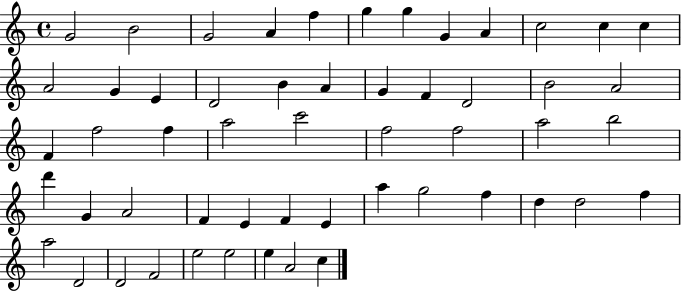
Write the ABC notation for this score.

X:1
T:
M:C
L:1/8
K:C
G4 B4 | G4 A2 f2 | g2 g2 G2 A2 | c4 c2 c2 |
A4 G2 E2 | D4 B2 A2 | G2 F2 D4 | B4 A4 |
F2 f4 f2 | a4 c'4 | f4 f4 | a4 b4 |
d'2 G2 A4 | F2 E2 F2 E2 | a2 g4 f2 | d2 d4 f2 |
a4 D4 | D4 F4 | e4 e4 | e2 A4 c2 |]